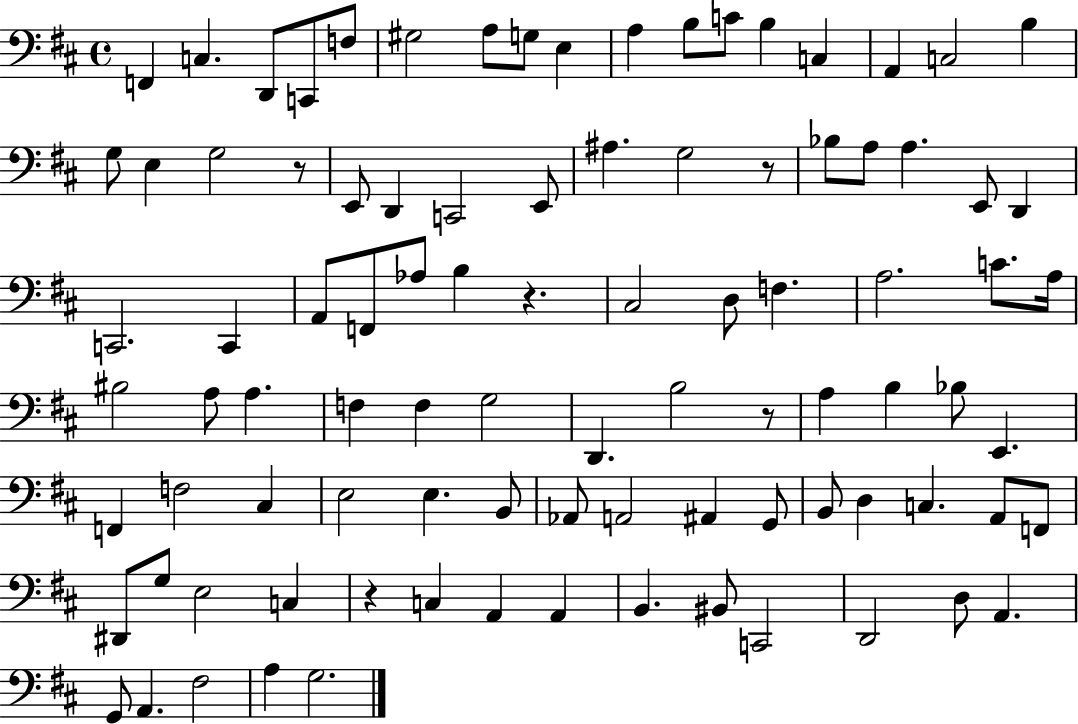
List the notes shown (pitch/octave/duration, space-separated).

F2/q C3/q. D2/e C2/e F3/e G#3/h A3/e G3/e E3/q A3/q B3/e C4/e B3/q C3/q A2/q C3/h B3/q G3/e E3/q G3/h R/e E2/e D2/q C2/h E2/e A#3/q. G3/h R/e Bb3/e A3/e A3/q. E2/e D2/q C2/h. C2/q A2/e F2/e Ab3/e B3/q R/q. C#3/h D3/e F3/q. A3/h. C4/e. A3/s B#3/h A3/e A3/q. F3/q F3/q G3/h D2/q. B3/h R/e A3/q B3/q Bb3/e E2/q. F2/q F3/h C#3/q E3/h E3/q. B2/e Ab2/e A2/h A#2/q G2/e B2/e D3/q C3/q. A2/e F2/e D#2/e G3/e E3/h C3/q R/q C3/q A2/q A2/q B2/q. B#2/e C2/h D2/h D3/e A2/q. G2/e A2/q. F#3/h A3/q G3/h.